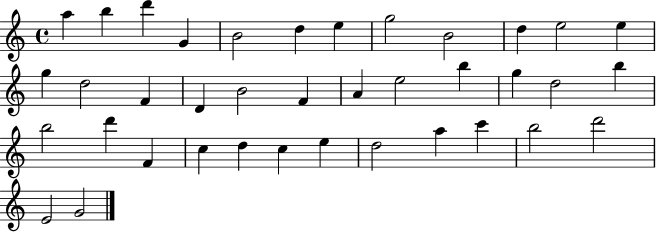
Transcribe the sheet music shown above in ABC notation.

X:1
T:
M:C
L:1/8
K:C
a2 b2 d'2 G2 | B4 d2 e2 | g4 B4 | d2 e4 e2 |
g2 d4 F2 | D2 B4 F2 | A2 e4 b2 | g2 d4 b2 |
b4 d'2 F2 | c2 d2 c2 e2 | d4 a2 c'2 | b4 d'4 |
E4 G4 |]